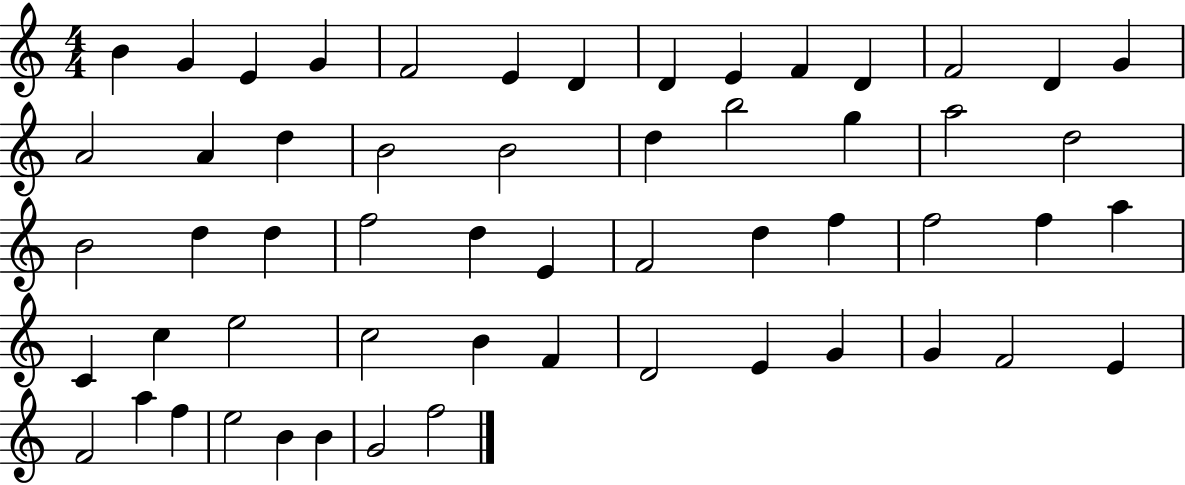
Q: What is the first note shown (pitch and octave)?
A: B4